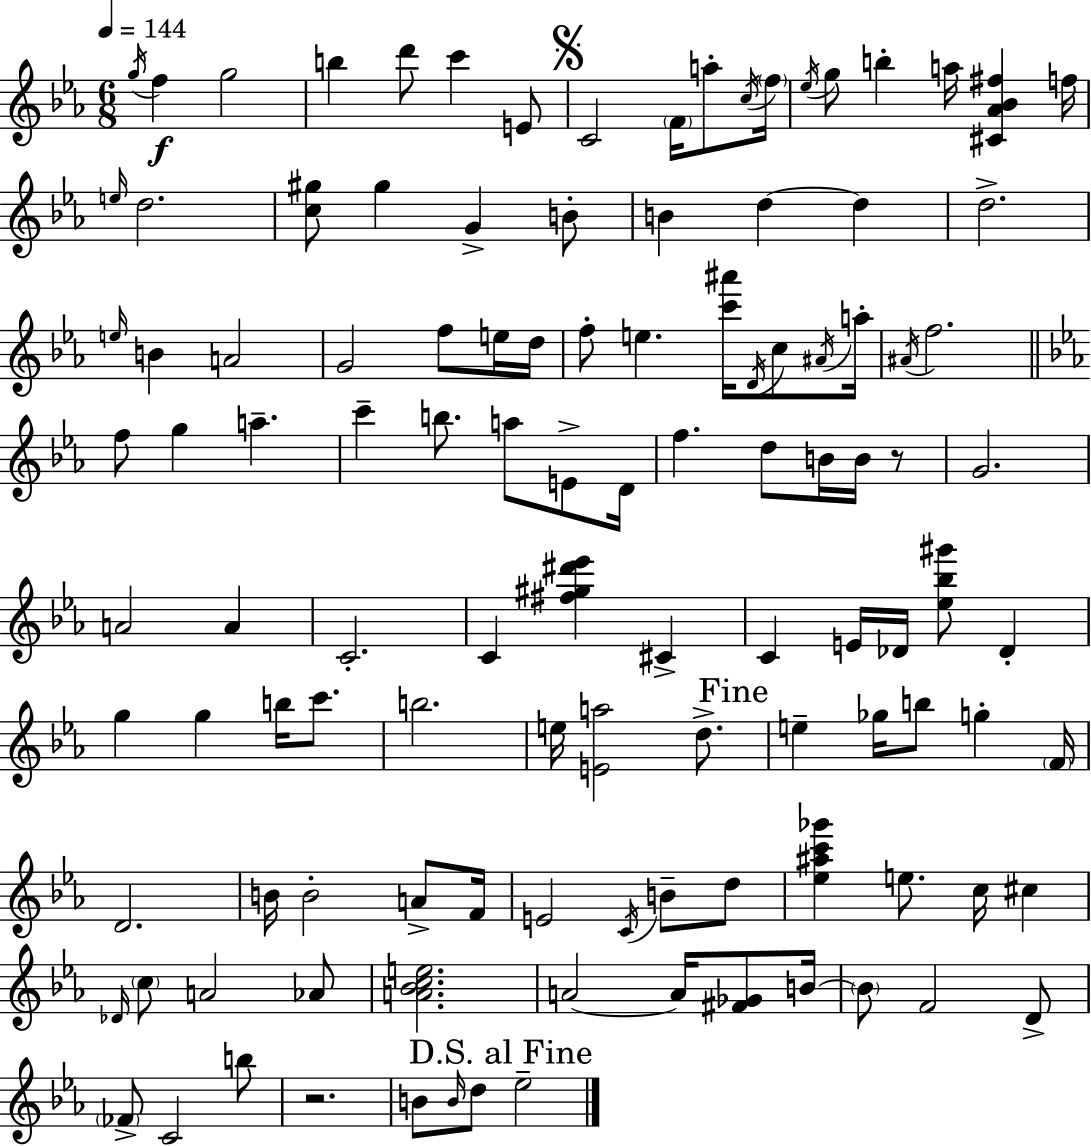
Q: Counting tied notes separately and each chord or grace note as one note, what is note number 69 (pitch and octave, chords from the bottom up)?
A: G5